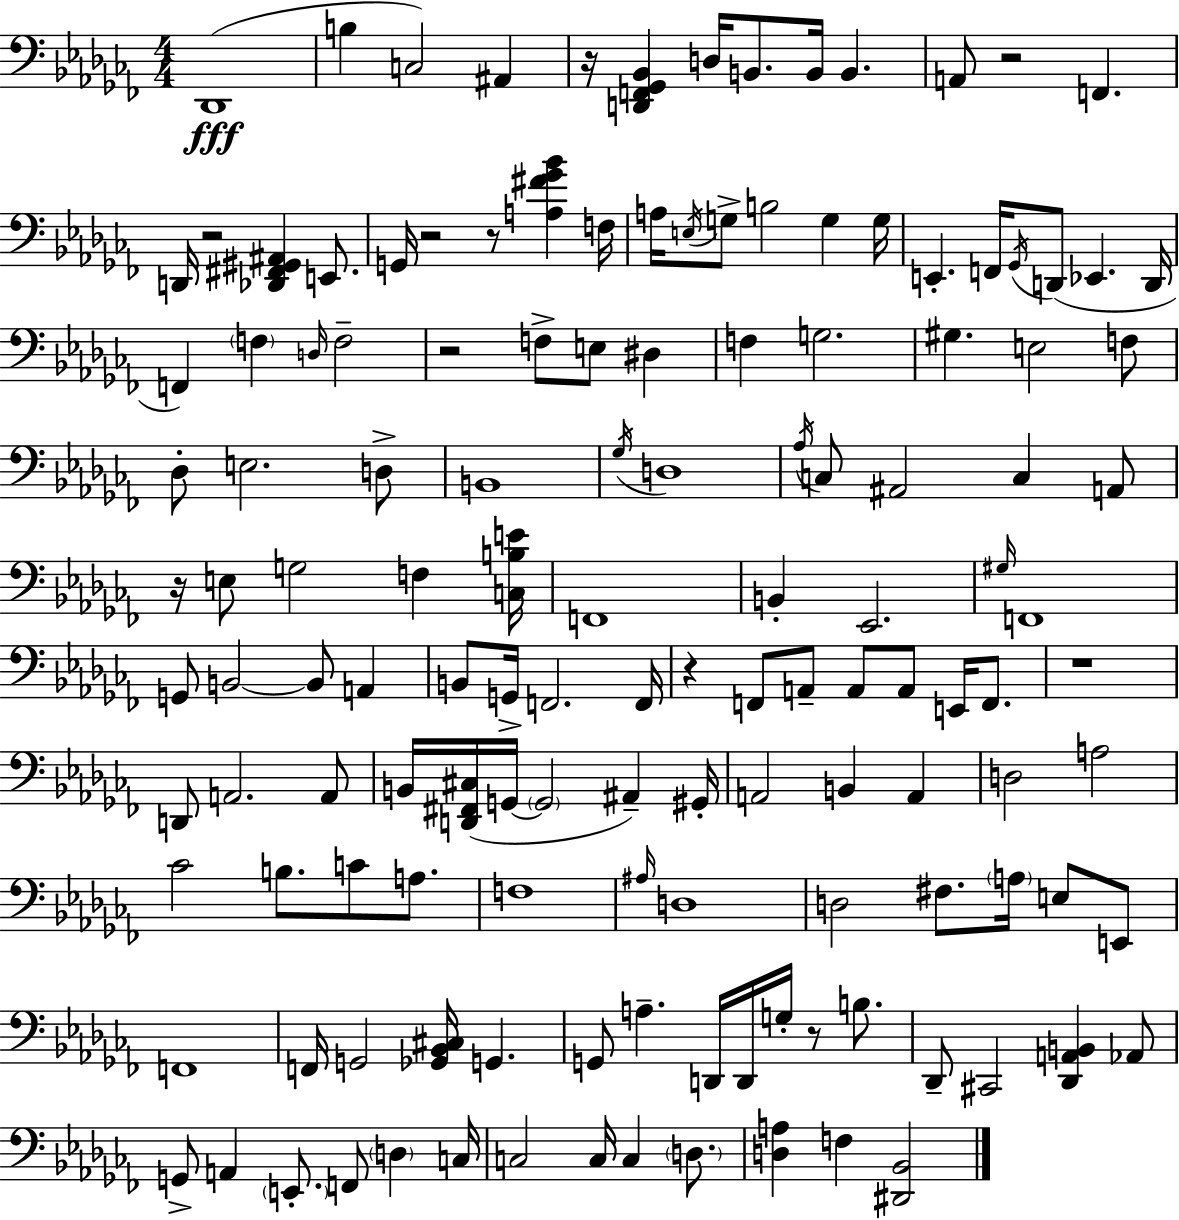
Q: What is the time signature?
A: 4/4